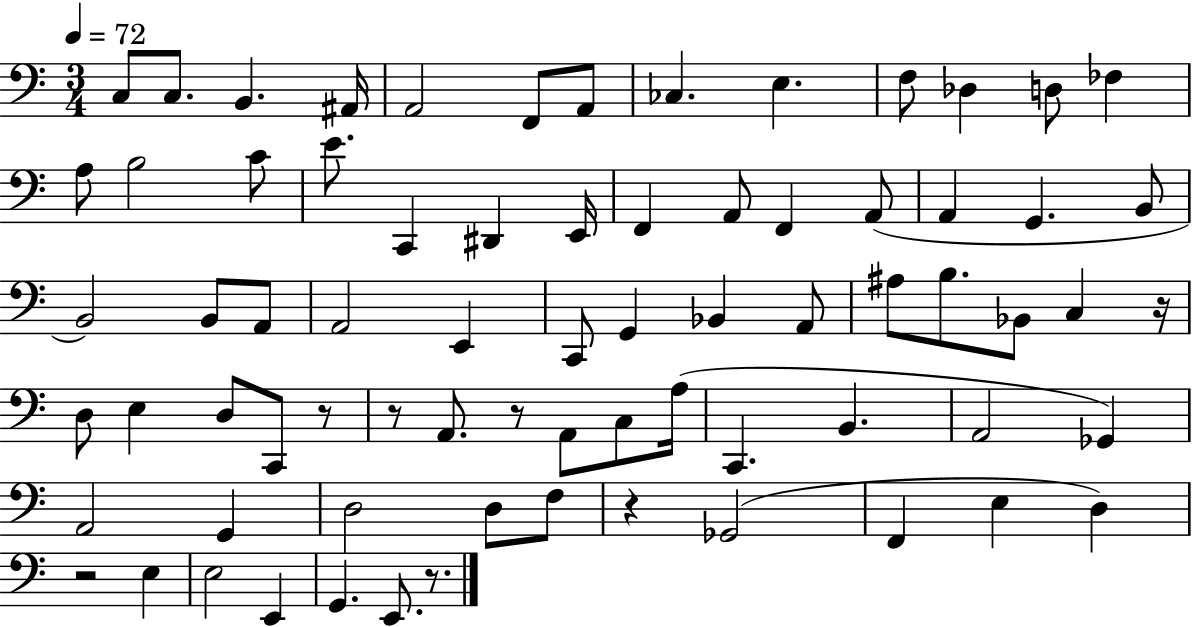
{
  \clef bass
  \numericTimeSignature
  \time 3/4
  \key c \major
  \tempo 4 = 72
  c8 c8. b,4. ais,16 | a,2 f,8 a,8 | ces4. e4. | f8 des4 d8 fes4 | \break a8 b2 c'8 | e'8. c,4 dis,4 e,16 | f,4 a,8 f,4 a,8( | a,4 g,4. b,8 | \break b,2) b,8 a,8 | a,2 e,4 | c,8 g,4 bes,4 a,8 | ais8 b8. bes,8 c4 r16 | \break d8 e4 d8 c,8 r8 | r8 a,8. r8 a,8 c8 a16( | c,4. b,4. | a,2 ges,4) | \break a,2 g,4 | d2 d8 f8 | r4 ges,2( | f,4 e4 d4) | \break r2 e4 | e2 e,4 | g,4. e,8. r8. | \bar "|."
}